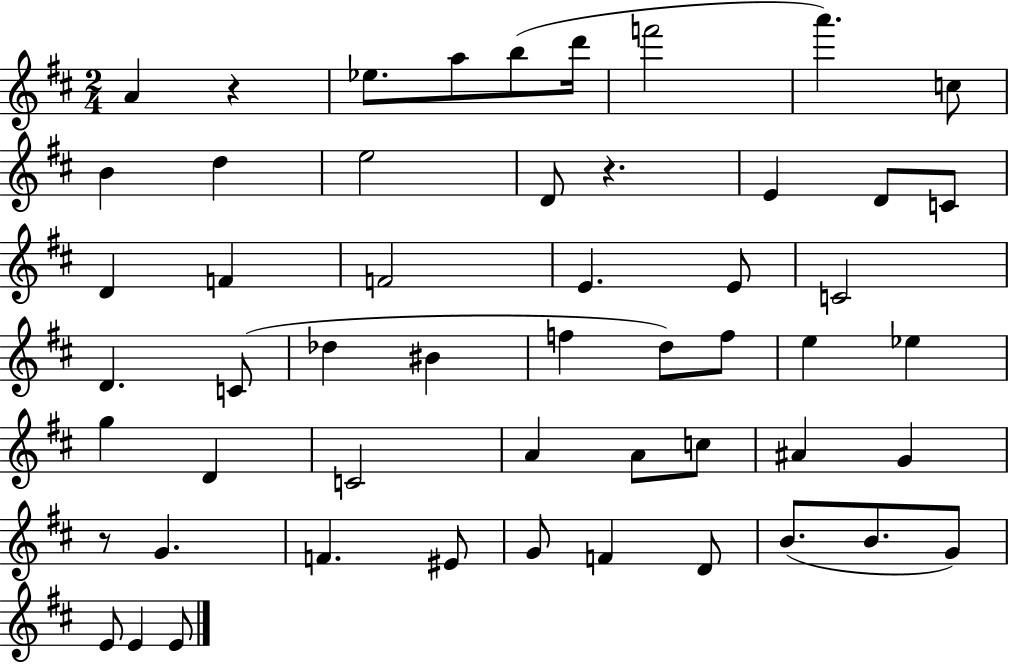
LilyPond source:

{
  \clef treble
  \numericTimeSignature
  \time 2/4
  \key d \major
  a'4 r4 | ees''8. a''8 b''8( d'''16 | f'''2 | a'''4.) c''8 | \break b'4 d''4 | e''2 | d'8 r4. | e'4 d'8 c'8 | \break d'4 f'4 | f'2 | e'4. e'8 | c'2 | \break d'4. c'8( | des''4 bis'4 | f''4 d''8) f''8 | e''4 ees''4 | \break g''4 d'4 | c'2 | a'4 a'8 c''8 | ais'4 g'4 | \break r8 g'4. | f'4. eis'8 | g'8 f'4 d'8 | b'8.( b'8. g'8) | \break e'8 e'4 e'8 | \bar "|."
}